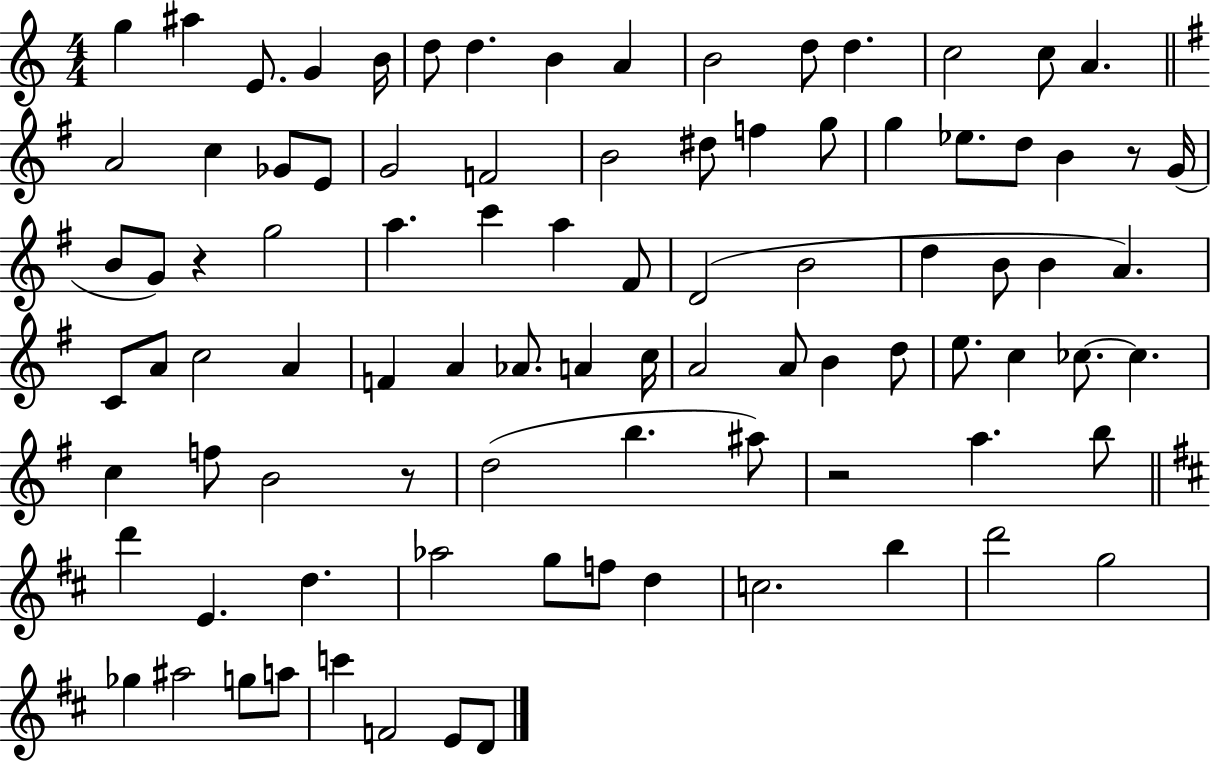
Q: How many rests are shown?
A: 4